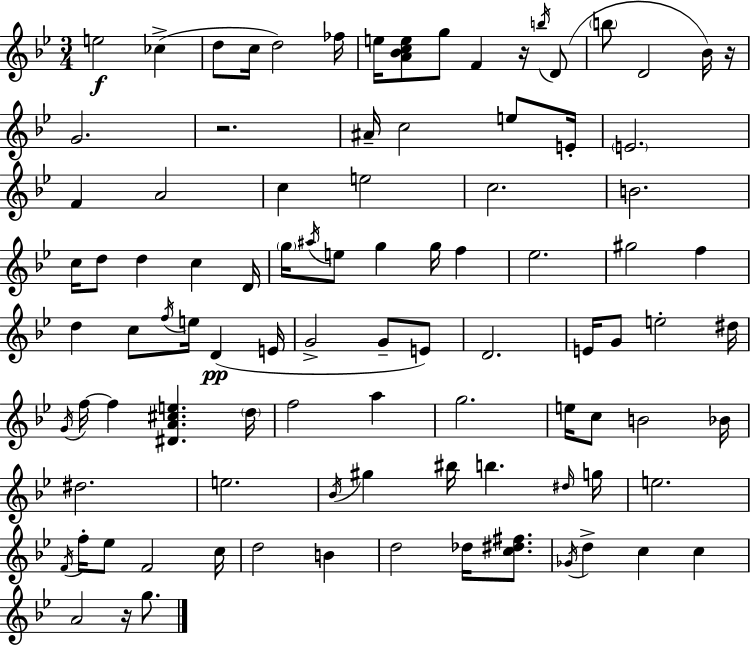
X:1
T:
M:3/4
L:1/8
K:Gm
!f!=e4 (!accent!_c2 | d c/2 d4) _f/2 | =e/2 [ABc=e] g F2 z/2 {/=b/2} (D | =b D4 _B/2) z/2 |
G6 | z6 | !tenuto!^A/2 c4 =e .=E/2 | =E6 |
F2 A4 | c2 =e4 | c6 | =B6 |
c/2 d d2 c2 D/2 | g/2 {/^a/2} =e g2 g/2 f2 | e6 | ^g4 f2 |
d2 c {/f/2} =e/2 (!pp!D2 =E/2 | !accent!G4 !tenuto!G =E) | D6 | =E/2 G .=e4 ^d/2 |
{/G/2} f/2- f2 [^DA^c=e]3 =d/2 | f4 a2 | g6 | =e/2 c =B4 _B/2 |
^d6 | =e6 | {/B/2} ^g2 ^b/2 =b3 {^d/2} =g/2 | =e6 |
{/F/2} .f/2 e F4 c/2 | d4 =B2 | d4 _d/2 [c^d^f]3/2 | {/_G/2} !accent!d2 c2 c2 |
A4 z/2 g3/2 |]